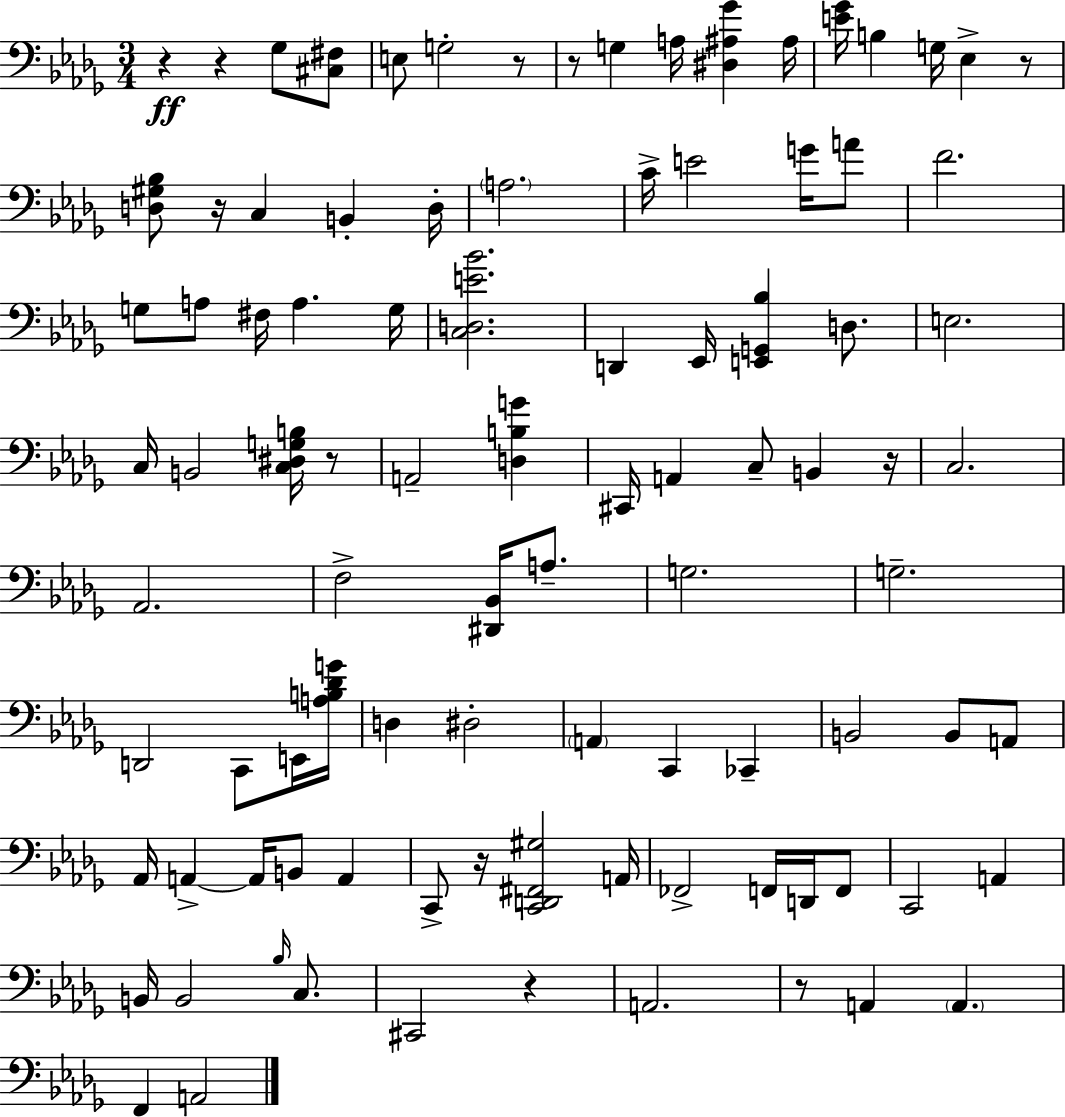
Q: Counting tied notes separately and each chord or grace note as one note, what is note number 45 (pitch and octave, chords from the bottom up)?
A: F3